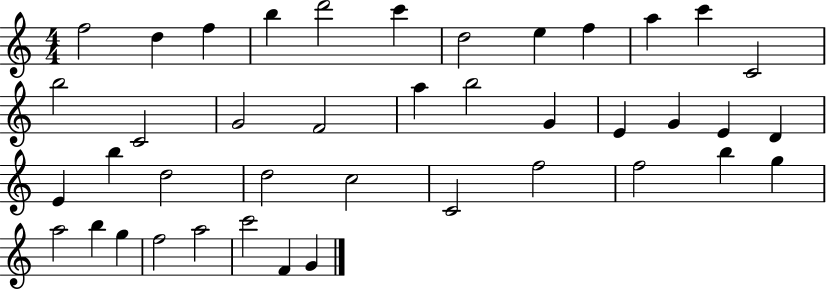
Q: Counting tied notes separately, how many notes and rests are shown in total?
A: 41